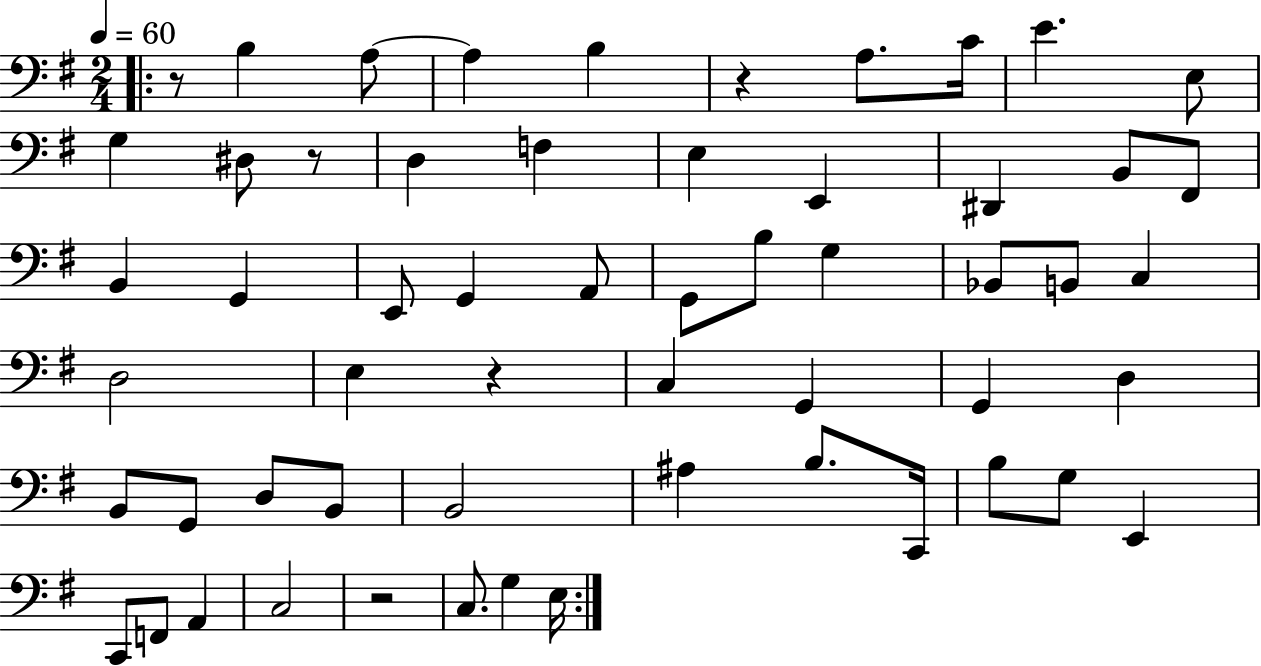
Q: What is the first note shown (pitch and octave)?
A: B3